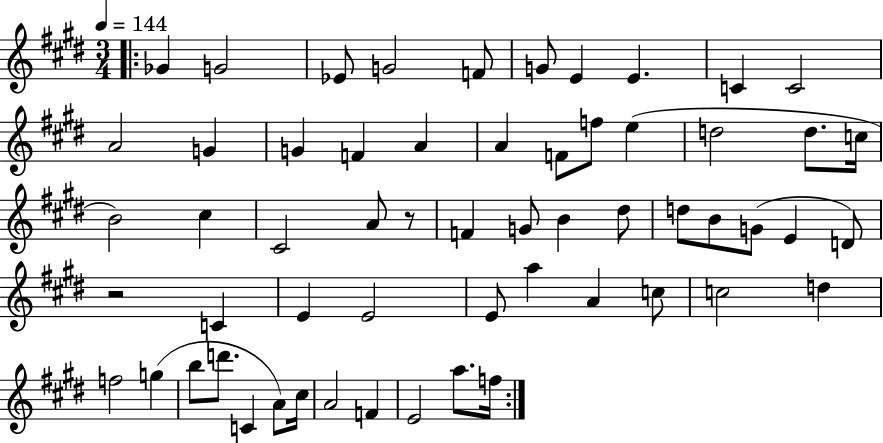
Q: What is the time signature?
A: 3/4